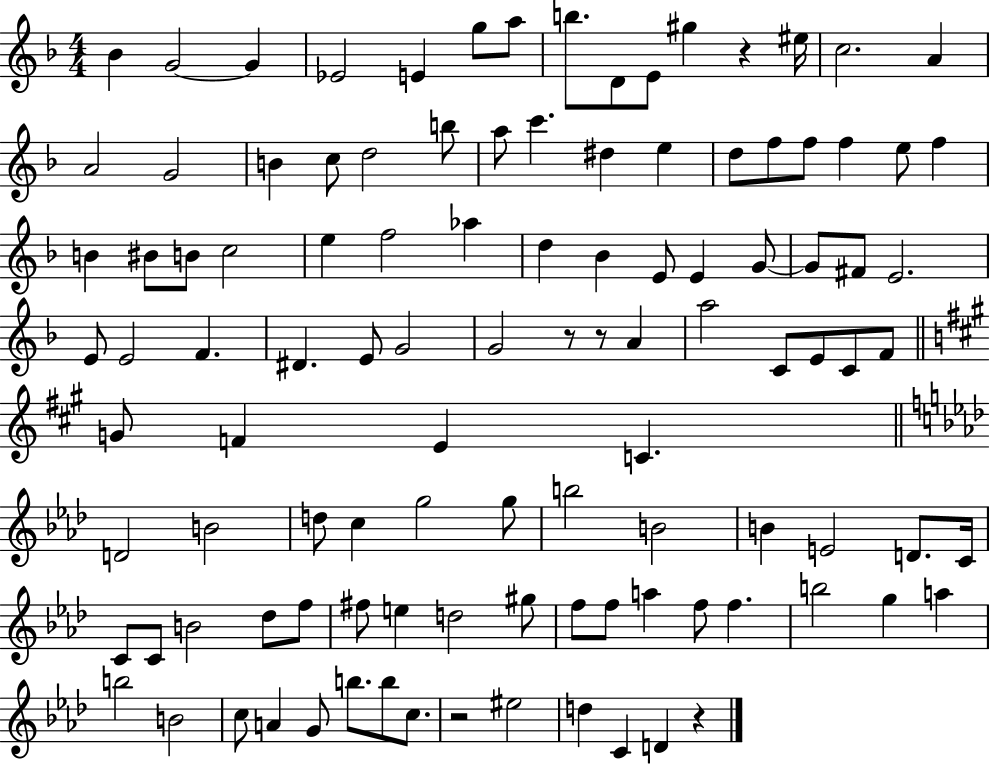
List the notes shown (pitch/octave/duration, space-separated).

Bb4/q G4/h G4/q Eb4/h E4/q G5/e A5/e B5/e. D4/e E4/e G#5/q R/q E#5/s C5/h. A4/q A4/h G4/h B4/q C5/e D5/h B5/e A5/e C6/q. D#5/q E5/q D5/e F5/e F5/e F5/q E5/e F5/q B4/q B#4/e B4/e C5/h E5/q F5/h Ab5/q D5/q Bb4/q E4/e E4/q G4/e G4/e F#4/e E4/h. E4/e E4/h F4/q. D#4/q. E4/e G4/h G4/h R/e R/e A4/q A5/h C4/e E4/e C4/e F4/e G4/e F4/q E4/q C4/q. D4/h B4/h D5/e C5/q G5/h G5/e B5/h B4/h B4/q E4/h D4/e. C4/s C4/e C4/e B4/h Db5/e F5/e F#5/e E5/q D5/h G#5/e F5/e F5/e A5/q F5/e F5/q. B5/h G5/q A5/q B5/h B4/h C5/e A4/q G4/e B5/e. B5/e C5/e. R/h E#5/h D5/q C4/q D4/q R/q